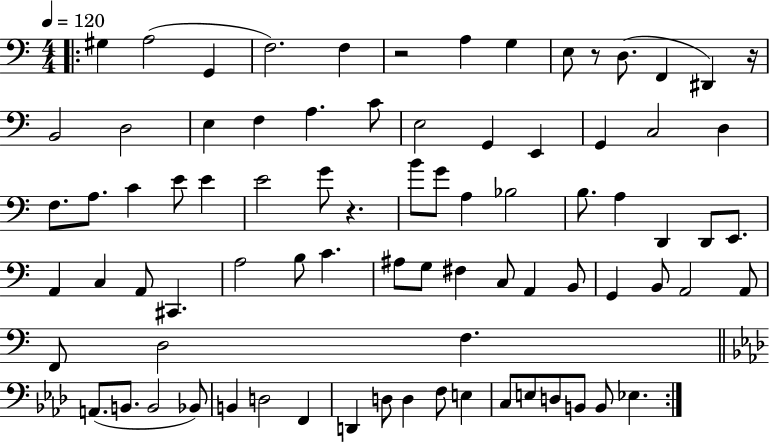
G#3/q A3/h G2/q F3/h. F3/q R/h A3/q G3/q E3/e R/e D3/e. F2/q D#2/q R/s B2/h D3/h E3/q F3/q A3/q. C4/e E3/h G2/q E2/q G2/q C3/h D3/q F3/e. A3/e. C4/q E4/e E4/q E4/h G4/e R/q. B4/e G4/e A3/q Bb3/h B3/e. A3/q D2/q D2/e E2/e. A2/q C3/q A2/e C#2/q. A3/h B3/e C4/q. A#3/e G3/e F#3/q C3/e A2/q B2/e G2/q B2/e A2/h A2/e F2/e D3/h F3/q. A2/e. B2/e. B2/h Bb2/e B2/q D3/h F2/q D2/q D3/e D3/q F3/e E3/q C3/e E3/e D3/e B2/e B2/e Eb3/q.